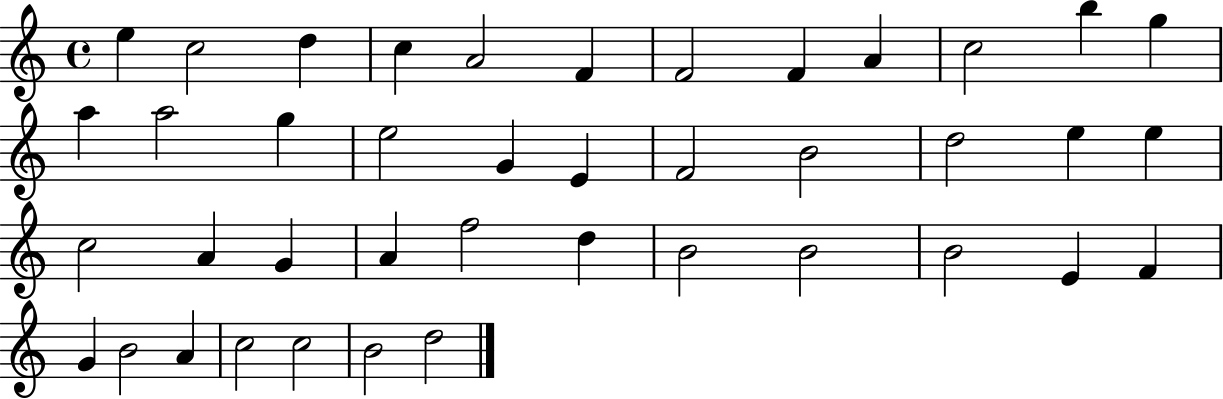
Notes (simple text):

E5/q C5/h D5/q C5/q A4/h F4/q F4/h F4/q A4/q C5/h B5/q G5/q A5/q A5/h G5/q E5/h G4/q E4/q F4/h B4/h D5/h E5/q E5/q C5/h A4/q G4/q A4/q F5/h D5/q B4/h B4/h B4/h E4/q F4/q G4/q B4/h A4/q C5/h C5/h B4/h D5/h